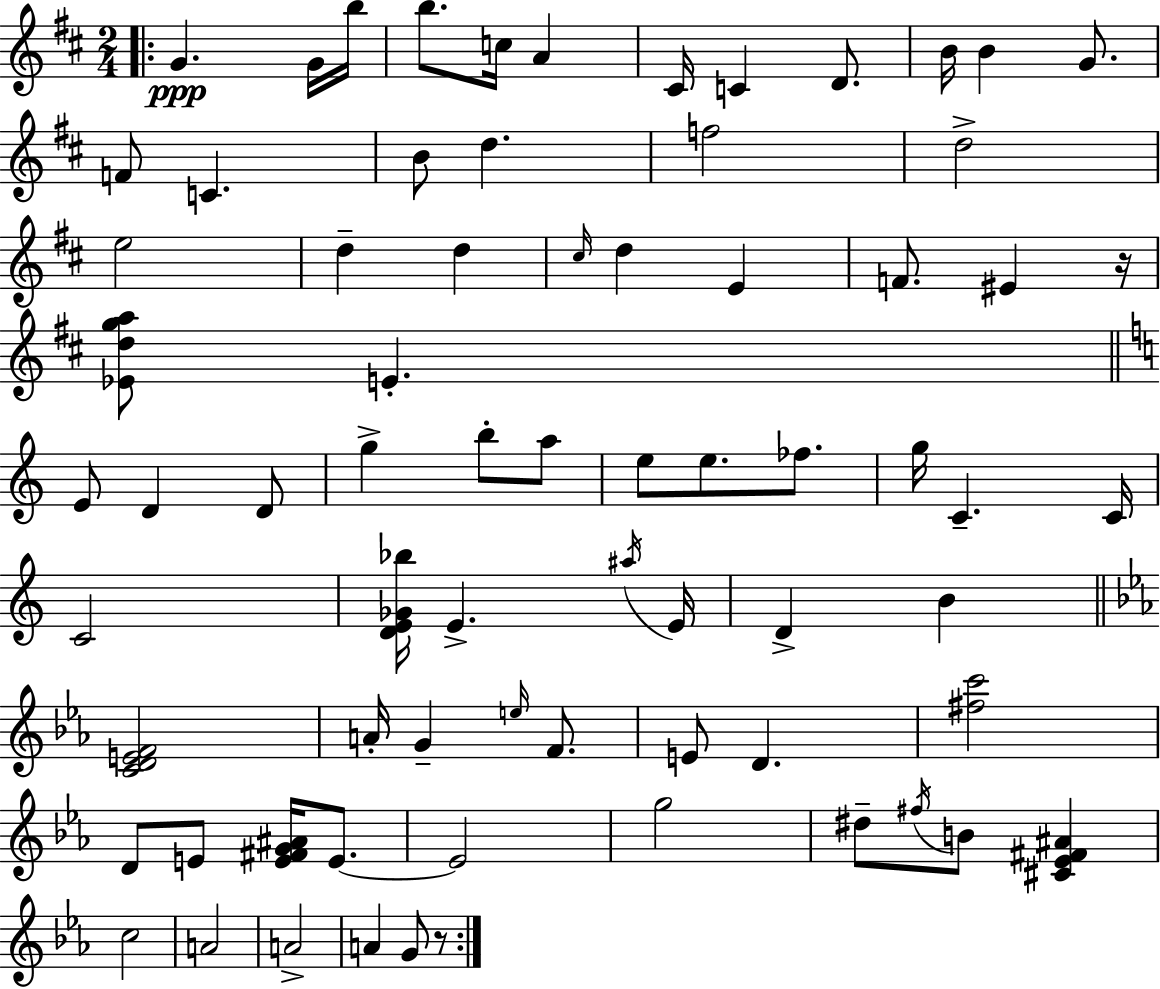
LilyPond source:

{
  \clef treble
  \numericTimeSignature
  \time 2/4
  \key d \major
  \repeat volta 2 { \bar ".|:" g'4.\ppp g'16 b''16 | b''8. c''16 a'4 | cis'16 c'4 d'8. | b'16 b'4 g'8. | \break f'8 c'4. | b'8 d''4. | f''2 | d''2-> | \break e''2 | d''4-- d''4 | \grace { cis''16 } d''4 e'4 | f'8. eis'4 r16 | \break <ees' d'' g'' a''>8 e'4.-. | \bar "||" \break \key a \minor e'8 d'4 d'8 | g''4-> b''8-. a''8 | e''8 e''8. fes''8. | g''16 c'4.-- c'16 | \break c'2 | <d' e' ges' bes''>16 e'4.-> \acciaccatura { ais''16 } e'16 | d'4-> b'4 | \bar "||" \break \key c \minor <c' d' e' f'>2 | a'16-. g'4-- \grace { e''16 } f'8. | e'8 d'4. | <fis'' c'''>2 | \break d'8 e'8 <e' fis' g' ais'>16 e'8.~ | e'2 | g''2 | dis''8-- \acciaccatura { fis''16 } b'8 <cis' ees' fis' ais'>4 | \break c''2 | a'2 | a'2-> | a'4 g'8 r8 | \break }
}